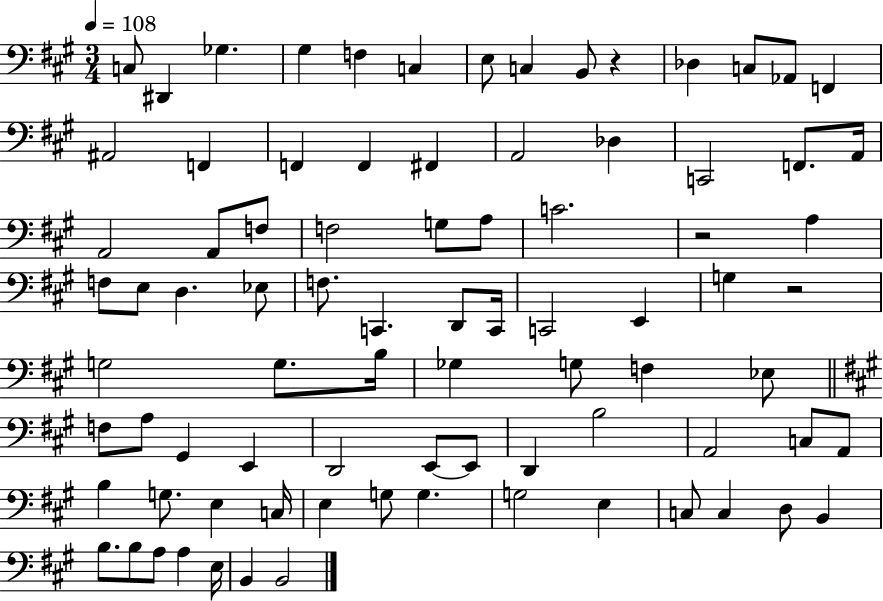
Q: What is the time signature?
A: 3/4